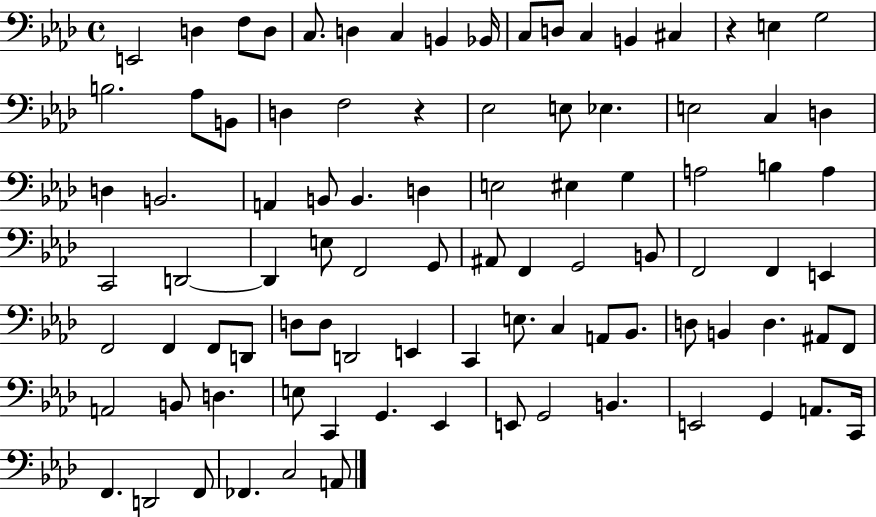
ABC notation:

X:1
T:
M:C
L:1/8
K:Ab clef=bass
=E,,4 =D,2 F, =D, | C,3/2 =D,2 C,2 =B,,2 _B,,/2 | C, =D, C,2 =B,,2 ^C,2 | z2 =E,2 G,4 |
=B,6 A, =B,, | =D,2 F,4 z2 | E,4 =E, _E,3 | =E,4 C,2 =D,2 |
=D,2 =B,,6 | =A,,2 =B,, =B,,3 =D,2 | =E,4 ^E,2 G,2 | =A,4 =B,2 =A,2 |
C,,4 =D,,4- | =D,,2 =E, F,,4 G,, | ^A,, F,,2 G,,4 =B,, | F,,4 F,,2 =E,,2 |
F,,4 F,,2 F,, =D,, | =D, =D, =D,,4 =E,,2 | C,,2 =E,3/2 C,2 =A,, B,,3/2 | =D, =B,,2 =D,3 ^A,, F,, |
=A,,4 =B,, =D,3 | =E, C,,2 G,,3 _E,,2 | =E,, G,,4 =B,,3 | =E,,4 G,,2 =A,,3/2 C,,/2 |
F,,3 =D,,4 F,, | _F,,3 C,4 =A,, |]